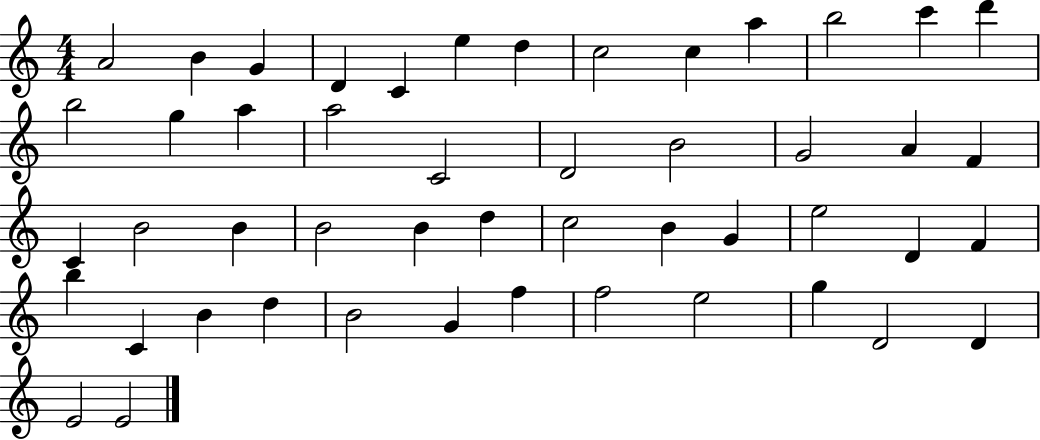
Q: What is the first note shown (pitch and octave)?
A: A4